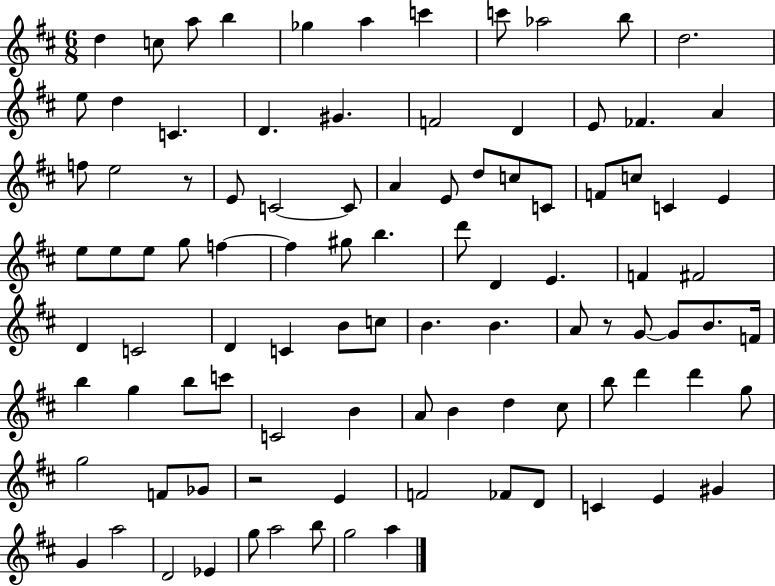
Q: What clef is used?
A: treble